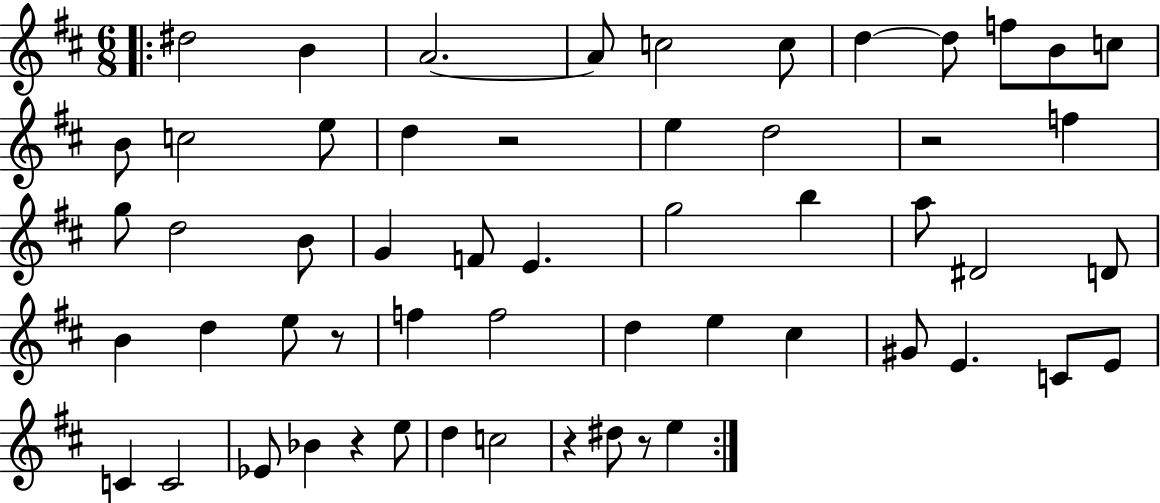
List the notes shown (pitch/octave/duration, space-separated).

D#5/h B4/q A4/h. A4/e C5/h C5/e D5/q D5/e F5/e B4/e C5/e B4/e C5/h E5/e D5/q R/h E5/q D5/h R/h F5/q G5/e D5/h B4/e G4/q F4/e E4/q. G5/h B5/q A5/e D#4/h D4/e B4/q D5/q E5/e R/e F5/q F5/h D5/q E5/q C#5/q G#4/e E4/q. C4/e E4/e C4/q C4/h Eb4/e Bb4/q R/q E5/e D5/q C5/h R/q D#5/e R/e E5/q